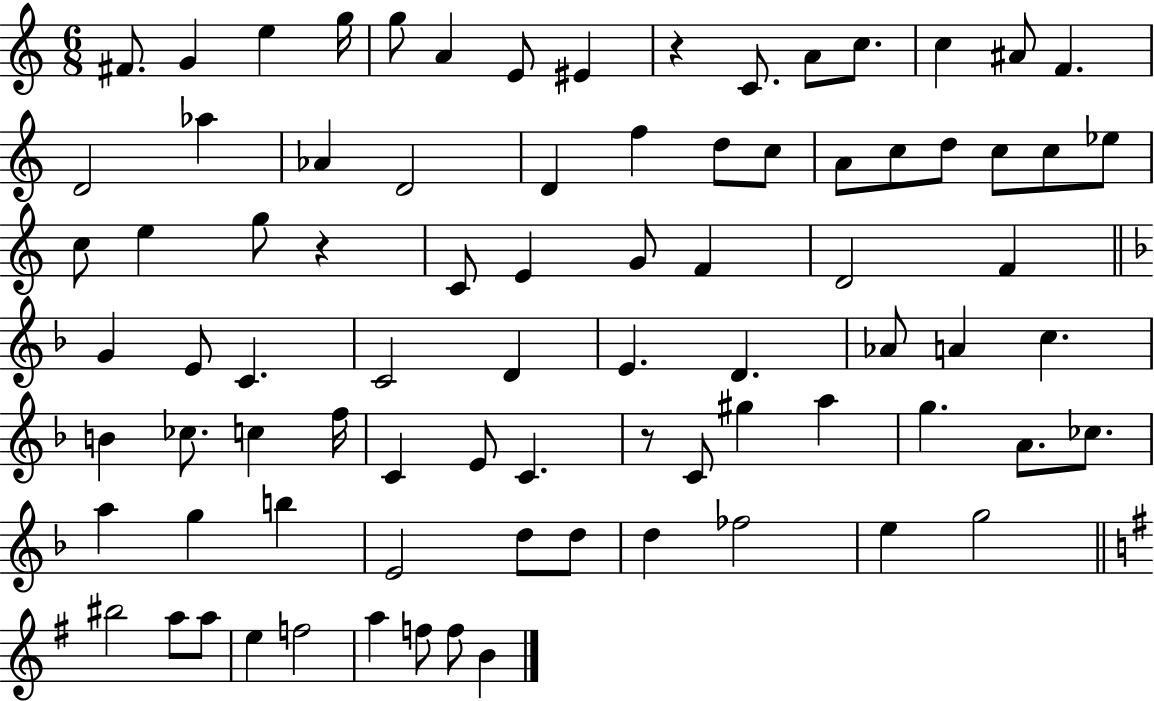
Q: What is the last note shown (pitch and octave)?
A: B4